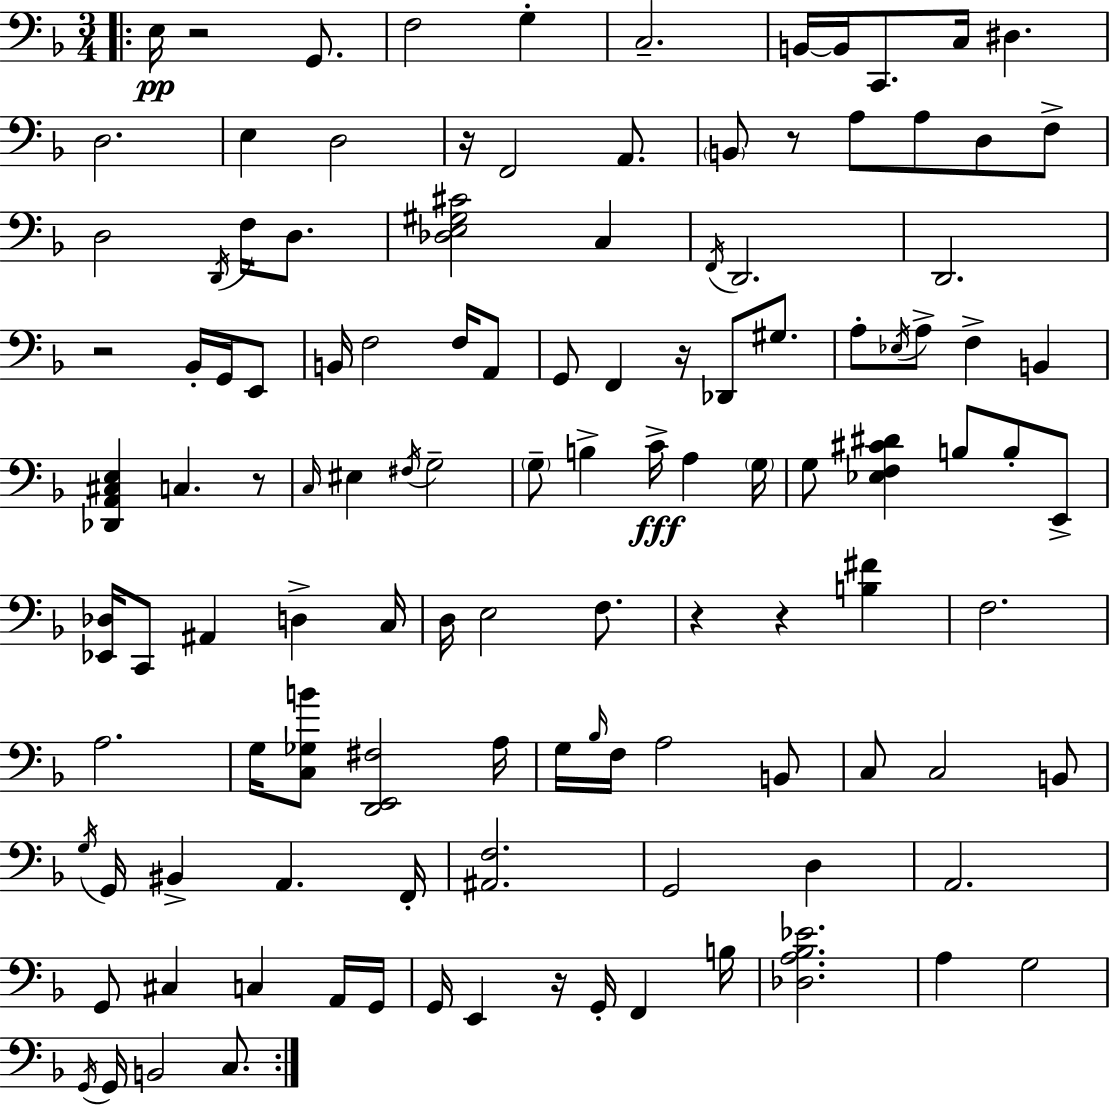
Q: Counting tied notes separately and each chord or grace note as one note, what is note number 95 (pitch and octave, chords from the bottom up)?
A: C#3